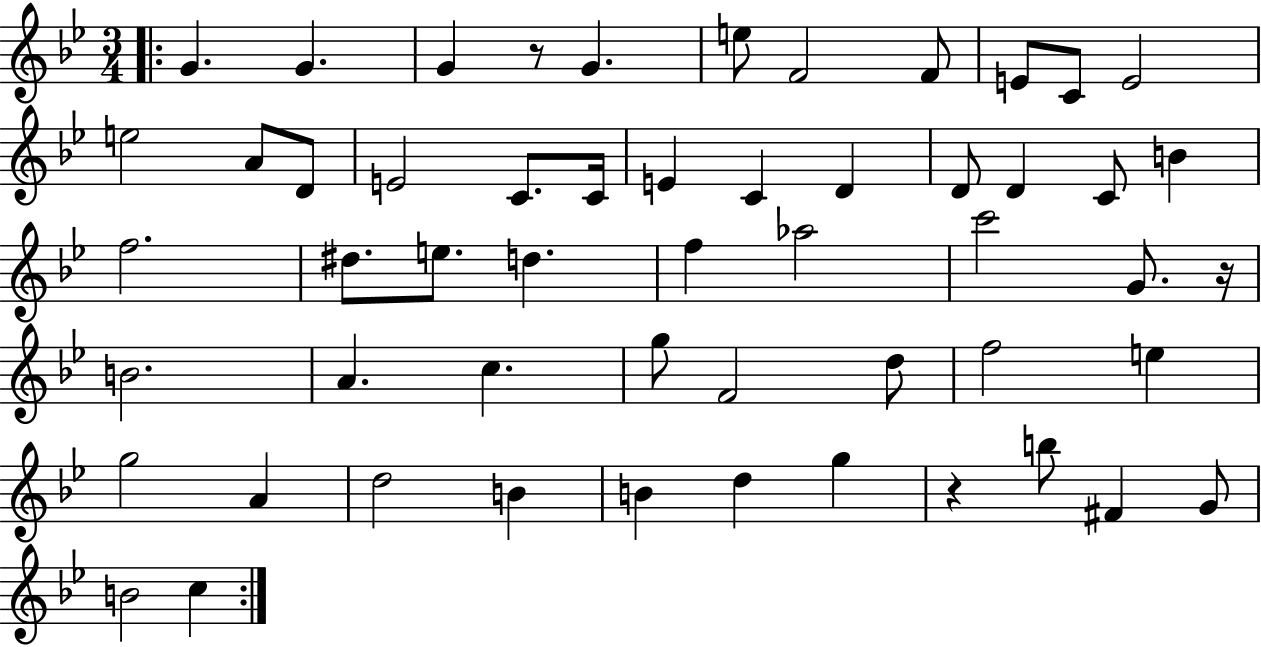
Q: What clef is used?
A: treble